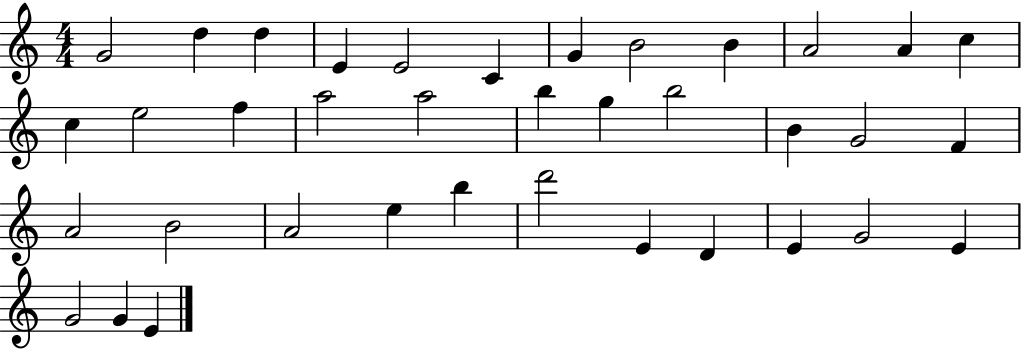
{
  \clef treble
  \numericTimeSignature
  \time 4/4
  \key c \major
  g'2 d''4 d''4 | e'4 e'2 c'4 | g'4 b'2 b'4 | a'2 a'4 c''4 | \break c''4 e''2 f''4 | a''2 a''2 | b''4 g''4 b''2 | b'4 g'2 f'4 | \break a'2 b'2 | a'2 e''4 b''4 | d'''2 e'4 d'4 | e'4 g'2 e'4 | \break g'2 g'4 e'4 | \bar "|."
}